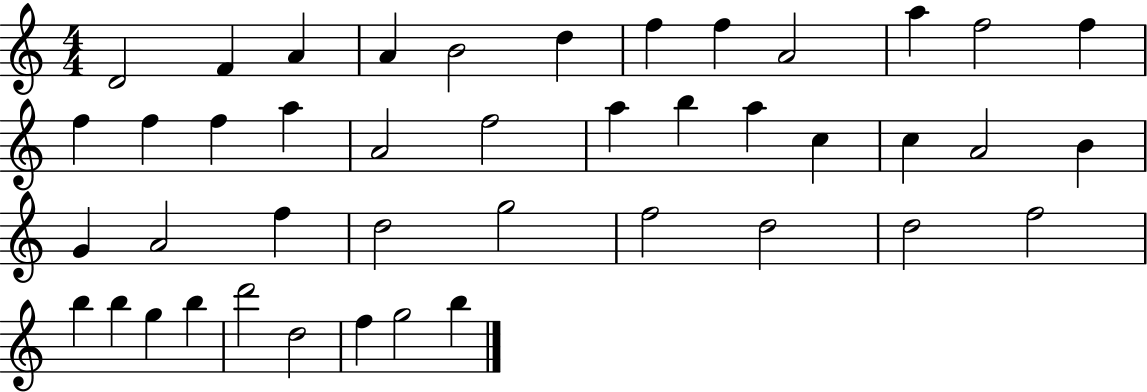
X:1
T:
M:4/4
L:1/8
K:C
D4 F2 A2 | A2 B4 d2 | f2 f2 A4 | a2 f4 f2 |
f2 f2 f2 a2 | A4 f4 | a2 b2 a2 c2 | c2 A4 B2 |
G2 A4 f2 | d4 g4 | f4 d4 | d4 f4 |
b2 b2 g2 b2 | d'4 d4 | f2 g4 b2 |]